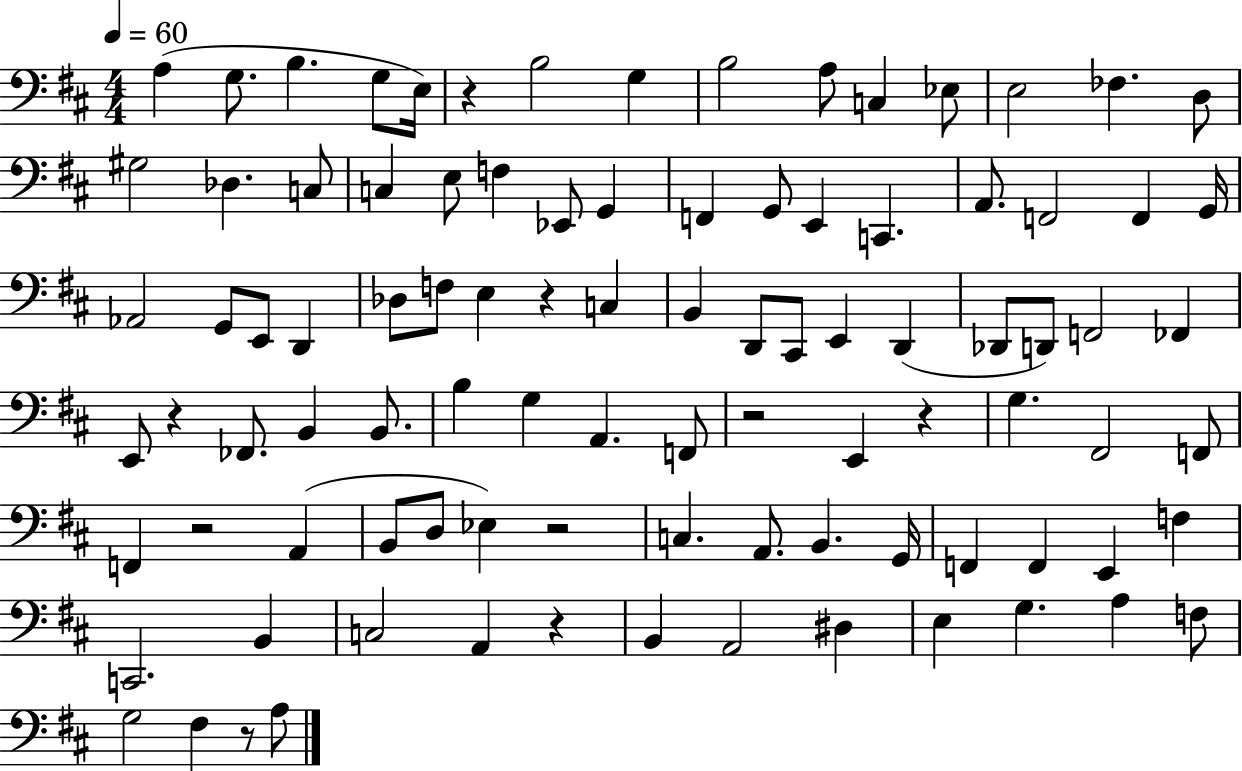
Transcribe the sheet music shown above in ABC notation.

X:1
T:
M:4/4
L:1/8
Q:1/4=60
K:D clef=bass
(A,2 G,3/2 B,3 G, E,/2) | z2 B,4 G,2 | B,4 A, =C,2 _E, | E,4 _F,3 D, |
^G,4 _D,3 =C, | =C,2 E, =F,2 _E,, G,,2 | =F,,2 G,, E,,2 =C,,3 | A,,3/2 =F,,4 =F,,2 G,,/2 |
_A,,4 G,, E,, D,,2 | _D, =F, E,2 z2 =C,2 | B,,2 D,, C,, E,,2 (D,,2 | _D,, =D,,) =F,,4 _F,,2 |
E,, z2 _F,,3/2 B,,2 B,,3/2 | B,2 G,2 A,,3 =F,, | z4 E,,2 z2 | G,3 F,,4 =F,, |
=F,,2 z4 (A,,2 | B,, D, _E,2) z4 | =C,3 A,,3/2 B,,3 G,,/2 | =F,,2 =F,,2 E,,2 =F,2 |
=C,,6 B,,2 | =C,4 A,,2 z2 | B,,2 A,,4 ^D,2 | E,2 G,3 A,2 =F, |
G,4 F,2 z A, |]